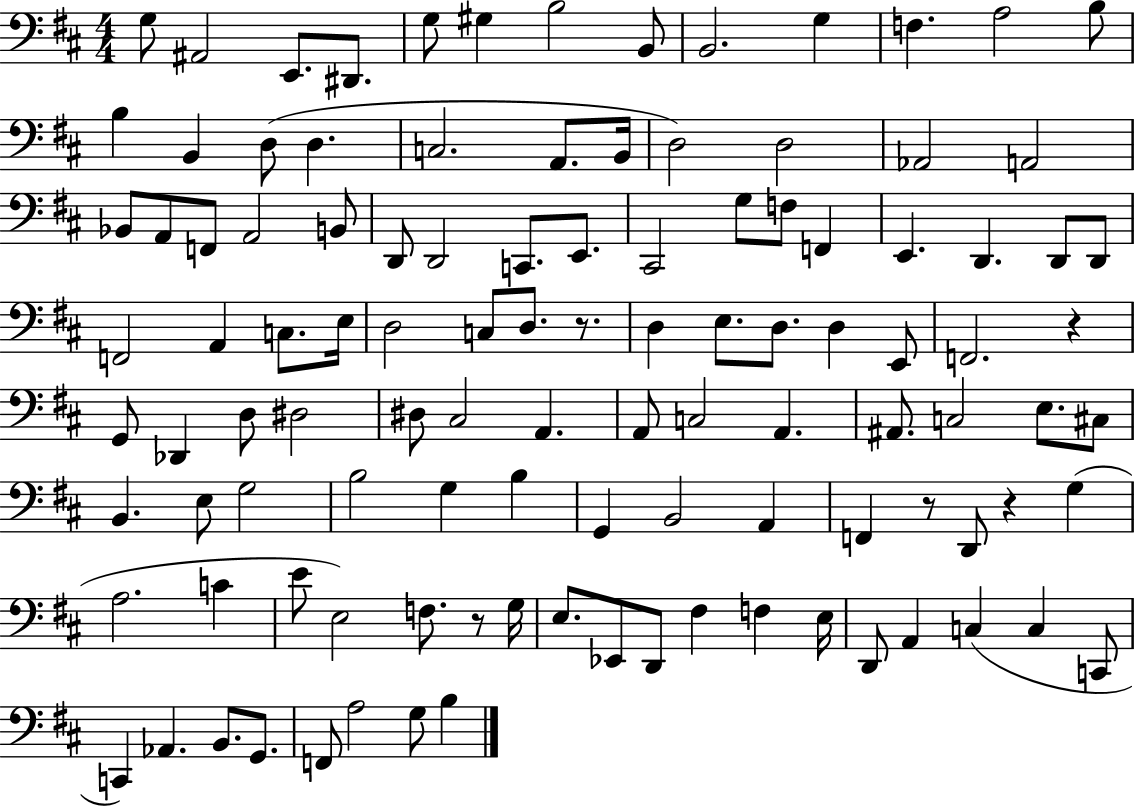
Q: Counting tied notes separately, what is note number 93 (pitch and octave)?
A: D2